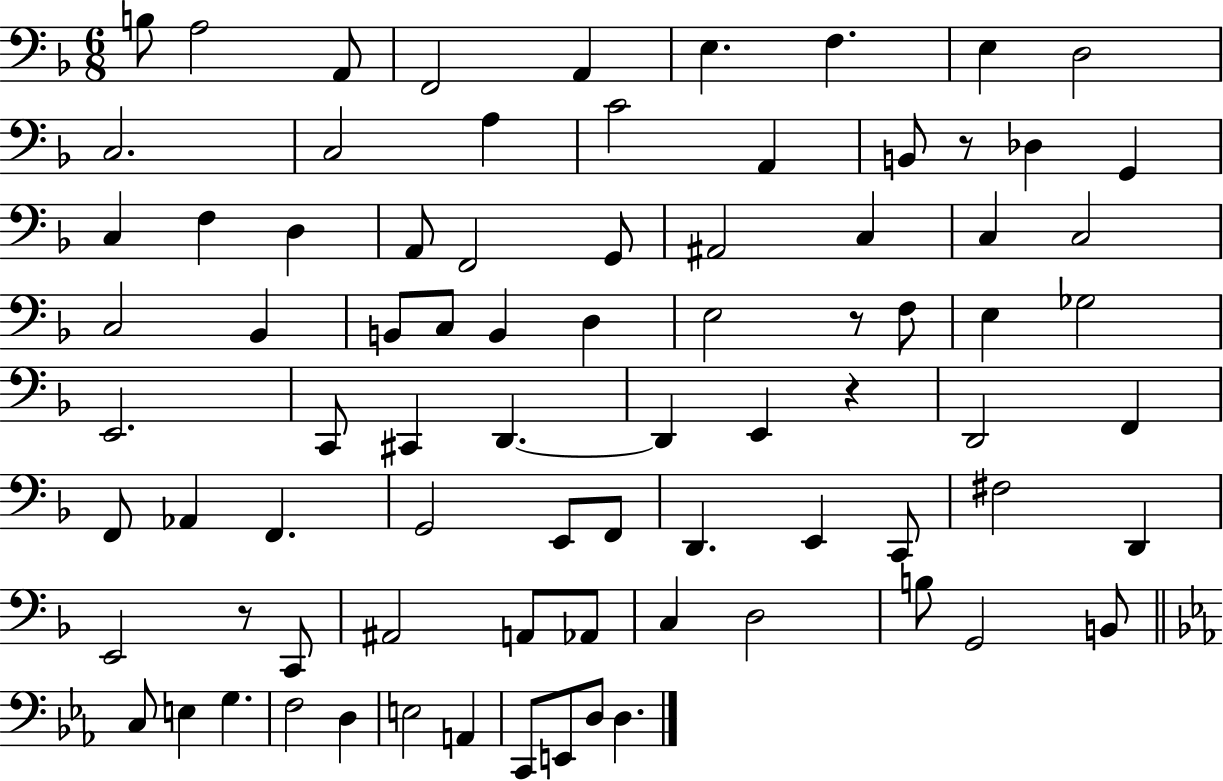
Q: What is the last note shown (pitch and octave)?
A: D3